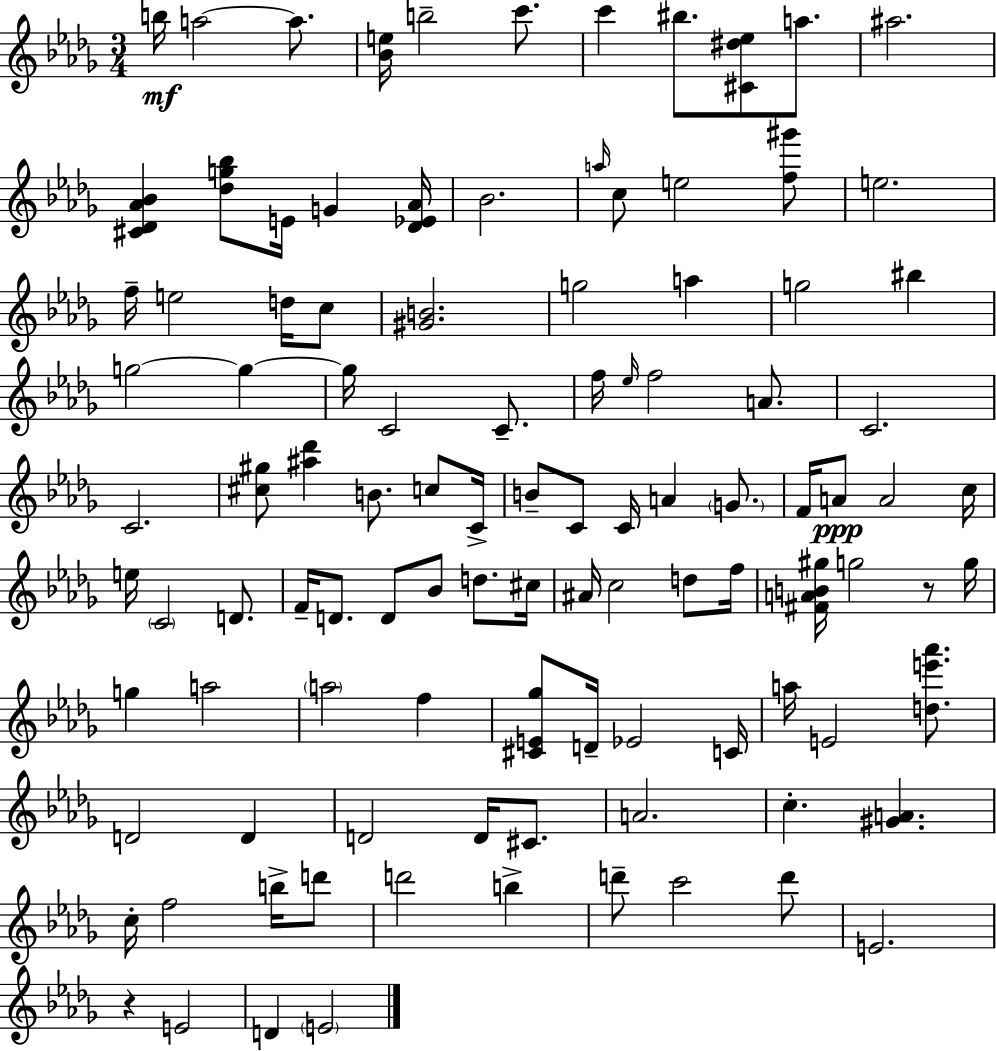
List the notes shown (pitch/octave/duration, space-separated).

B5/s A5/h A5/e. [Bb4,E5]/s B5/h C6/e. C6/q B#5/e. [C#4,D#5,Eb5]/e A5/e. A#5/h. [C#4,Db4,Ab4,Bb4]/q [Db5,G5,Bb5]/e E4/s G4/q [Db4,Eb4,Ab4]/s Bb4/h. {A5/s} C5/e E5/h [F5,G#6]/e E5/h. F5/s E5/h D5/s C5/e [G#4,B4]/h. G5/h A5/q G5/h B#5/q G5/h G5/q G5/s C4/h C4/e. F5/s {Eb5/s} F5/h A4/e. C4/h. C4/h. [C#5,G#5]/e [A#5,Db6]/q B4/e. C5/e C4/s B4/e C4/e C4/s A4/q G4/e. F4/s A4/e A4/h C5/s E5/s C4/h D4/e. F4/s D4/e. D4/e Bb4/e D5/e. C#5/s A#4/s C5/h D5/e F5/s [F#4,A4,B4,G#5]/s G5/h R/e G5/s G5/q A5/h A5/h F5/q [C#4,E4,Gb5]/e D4/s Eb4/h C4/s A5/s E4/h [D5,E6,Ab6]/e. D4/h D4/q D4/h D4/s C#4/e. A4/h. C5/q. [G#4,A4]/q. C5/s F5/h B5/s D6/e D6/h B5/q D6/e C6/h D6/e E4/h. R/q E4/h D4/q E4/h